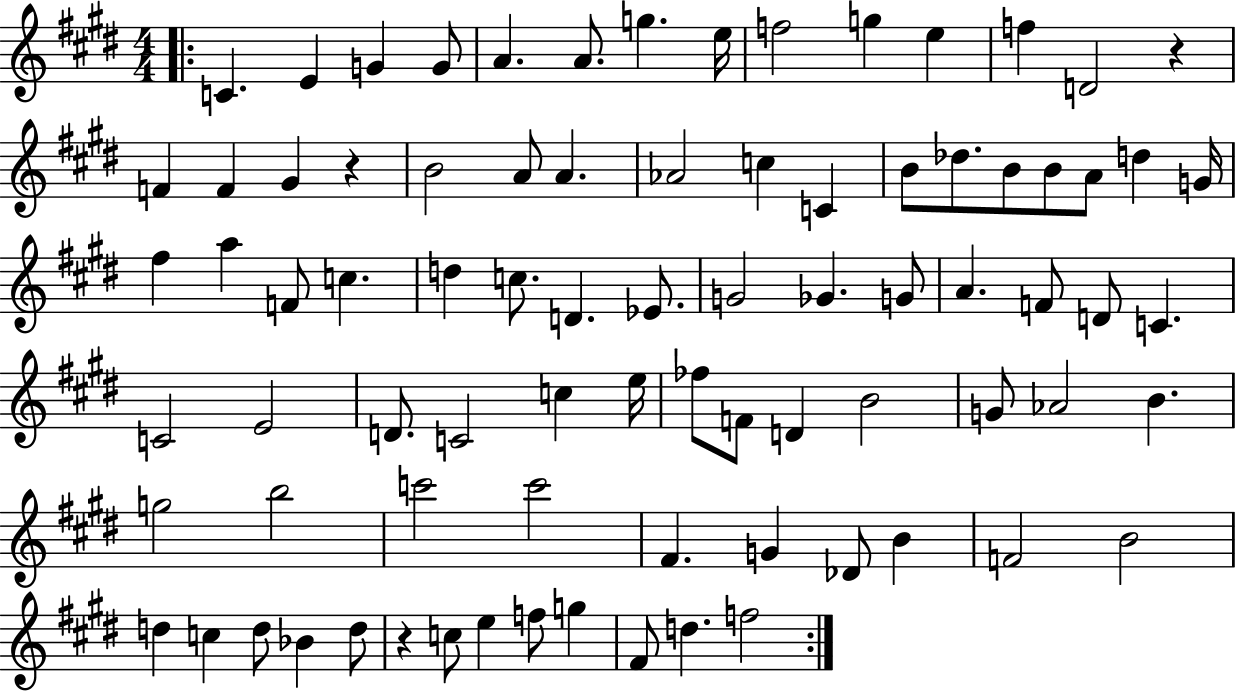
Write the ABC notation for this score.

X:1
T:
M:4/4
L:1/8
K:E
|: =C3 E2 =G2 =G | A3 A3/2 =g3 e/2 | =f4 =g2 e2 | =f2 =D4 z2 |
=F2 =F2 G2 z2 | B4 A A3 | _A4 =c2 =C2 | B _d3/2 B B A =d2 =G/2 |
f2 a2 =F =c3 | =d2 =c3/2 =D3 _E3/2 | =G4 _G3 =G | A3 =F =D =C3 |
=C4 E4 | =D3/2 =C4 =c2 e/2 | _f =F =D2 B4 | =G _A4 B3 |
=g4 b4 | =c'4 =c'4 | F3 =G2 _D B2 | =F4 B4 |
=d2 =c2 =d _B2 =d | z2 =c e2 =f =g2 | F =d3 =f4 :|